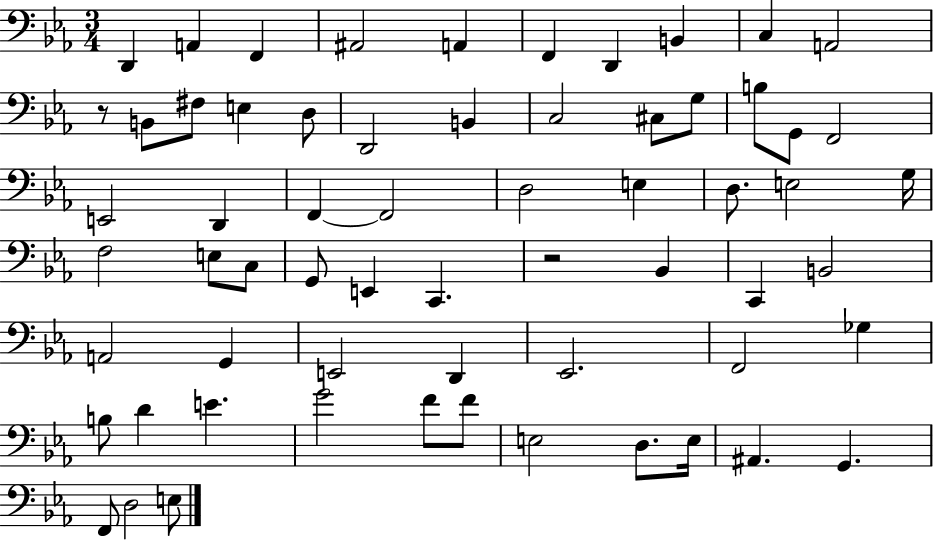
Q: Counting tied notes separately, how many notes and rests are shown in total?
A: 63